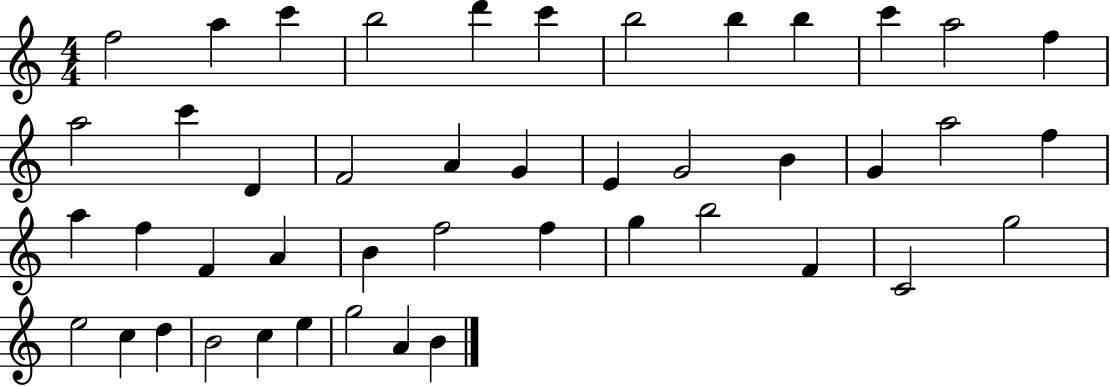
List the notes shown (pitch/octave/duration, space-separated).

F5/h A5/q C6/q B5/h D6/q C6/q B5/h B5/q B5/q C6/q A5/h F5/q A5/h C6/q D4/q F4/h A4/q G4/q E4/q G4/h B4/q G4/q A5/h F5/q A5/q F5/q F4/q A4/q B4/q F5/h F5/q G5/q B5/h F4/q C4/h G5/h E5/h C5/q D5/q B4/h C5/q E5/q G5/h A4/q B4/q